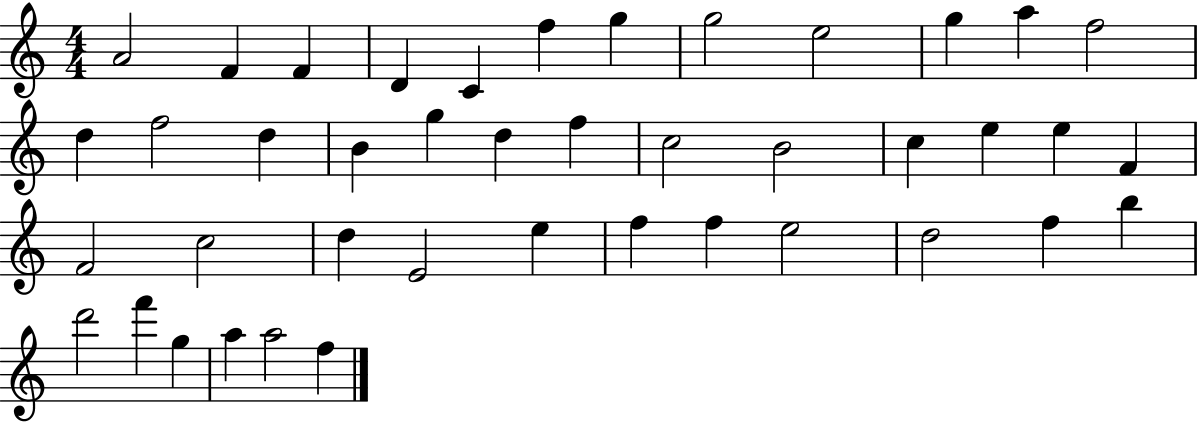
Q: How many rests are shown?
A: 0